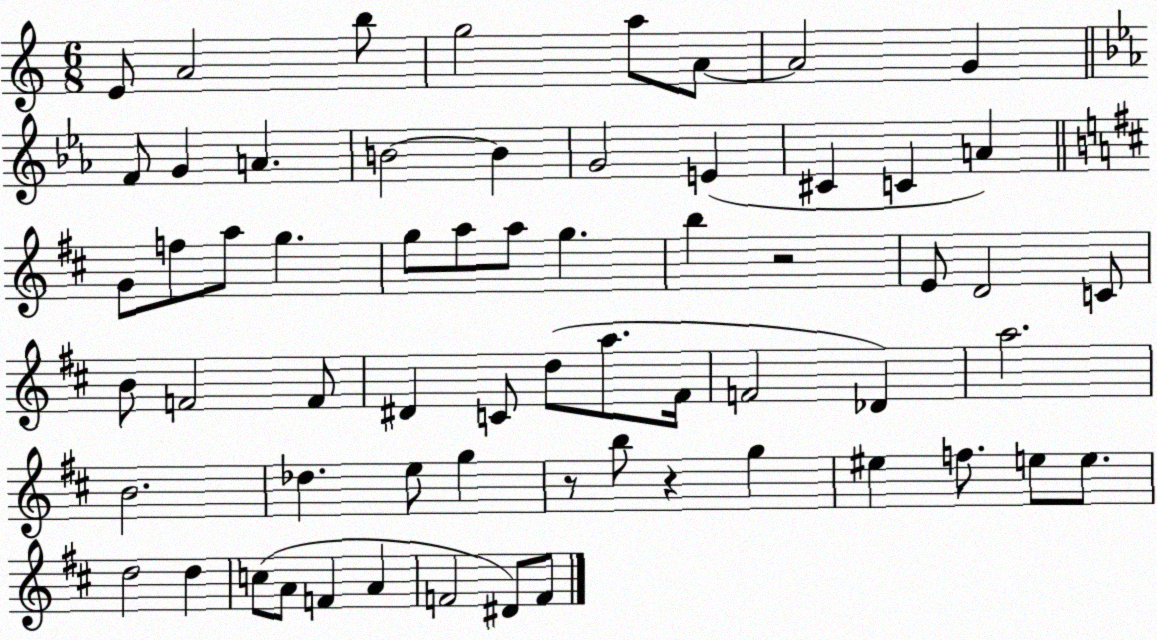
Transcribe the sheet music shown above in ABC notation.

X:1
T:
M:6/8
L:1/8
K:C
E A4 b | g4 a A- | A4 G2 ||
K:Cm
F G2 =A3 | =B4- =B2 | G4 (=E2 | ^C2 =C2 =A2) ||
K:D
G =f a g3 | g a a g3 | b2 z4 | E D4 =C |
B =F4 =F | ^D2 =C (=d a3/2 F/2 | =F4 _D2) | a6 |
B6 | _d3 e g2 | z b z2 g2 | ^e2 =f3/2 =e =e3/2 |
d4 d2 | (=c A =F2 A2 | =F4 ^D) =F |]